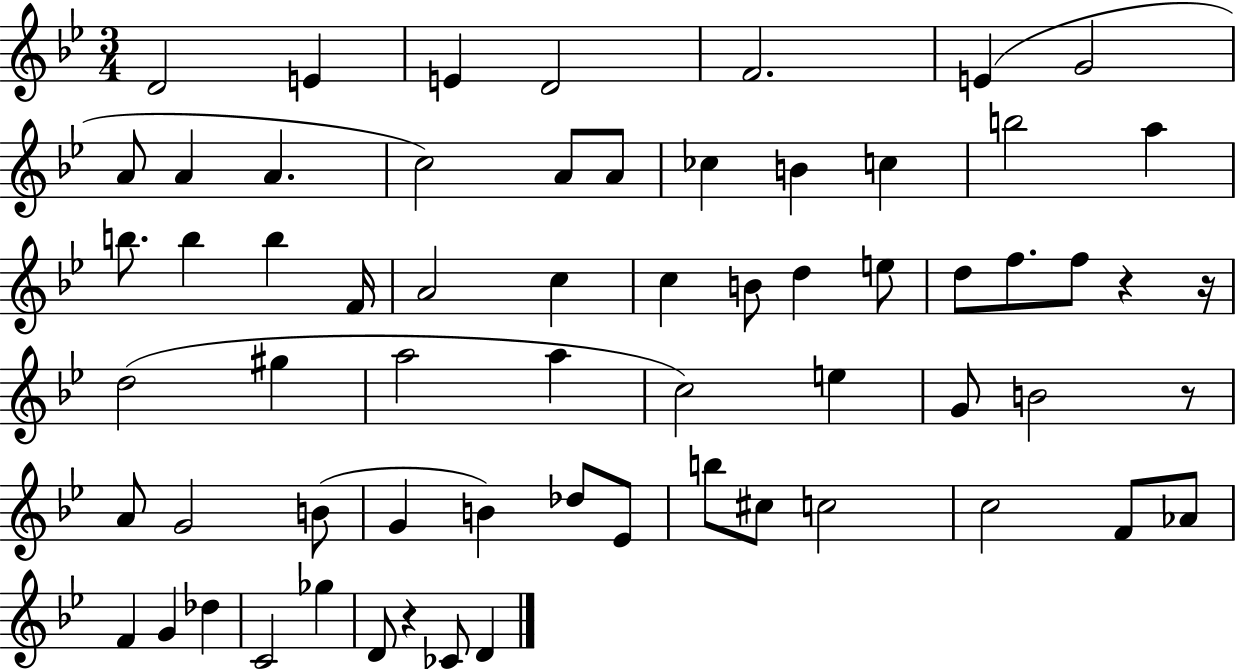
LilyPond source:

{
  \clef treble
  \numericTimeSignature
  \time 3/4
  \key bes \major
  d'2 e'4 | e'4 d'2 | f'2. | e'4( g'2 | \break a'8 a'4 a'4. | c''2) a'8 a'8 | ces''4 b'4 c''4 | b''2 a''4 | \break b''8. b''4 b''4 f'16 | a'2 c''4 | c''4 b'8 d''4 e''8 | d''8 f''8. f''8 r4 r16 | \break d''2( gis''4 | a''2 a''4 | c''2) e''4 | g'8 b'2 r8 | \break a'8 g'2 b'8( | g'4 b'4) des''8 ees'8 | b''8 cis''8 c''2 | c''2 f'8 aes'8 | \break f'4 g'4 des''4 | c'2 ges''4 | d'8 r4 ces'8 d'4 | \bar "|."
}